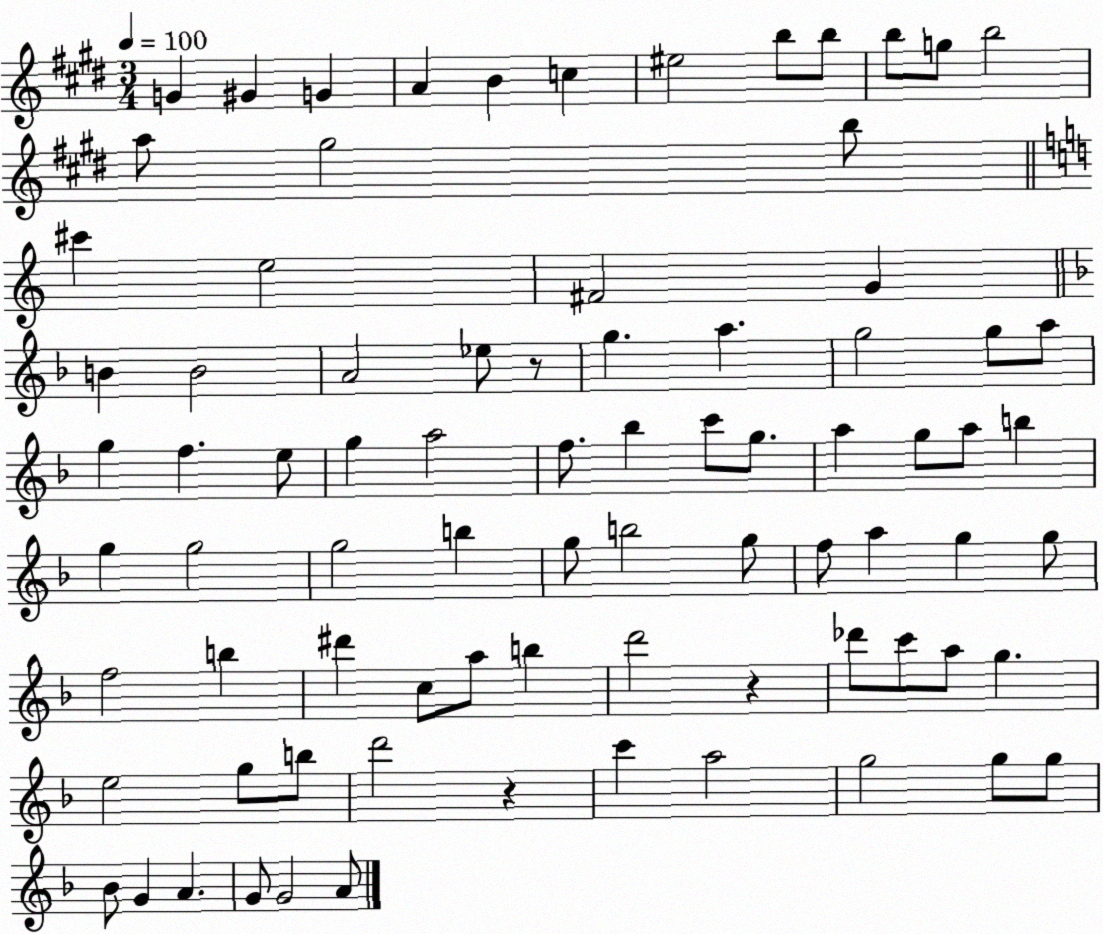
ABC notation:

X:1
T:
M:3/4
L:1/8
Q:1/4=100
K:E
=G2 ^G2 =G2 | A2 B2 =c2 | ^e4 b b | b =g b4 |
a g4 b ||
K:C
^c'2 e4 | ^F4 G2 ||
K:F
=B2 =B4 | A4 _e z | g3 a3 | g4 g a |
g2 f3 e | g2 a4 | f3/2 b2 c' g3/2 | a2 g a =b2 |
g2 g4 | g4 =b2 | g =b4 g | f a2 g2 g |
f4 =b2 | ^d'2 c a =b2 | d'4 z2 | _d' c' a g3 |
e4 g =b | d'4 z2 | c'2 a4 | g4 g g |
B G2 A3 | G G4 A |]